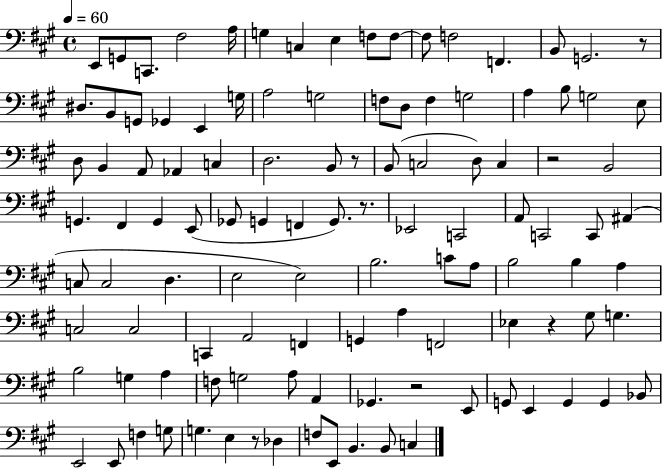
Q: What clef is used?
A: bass